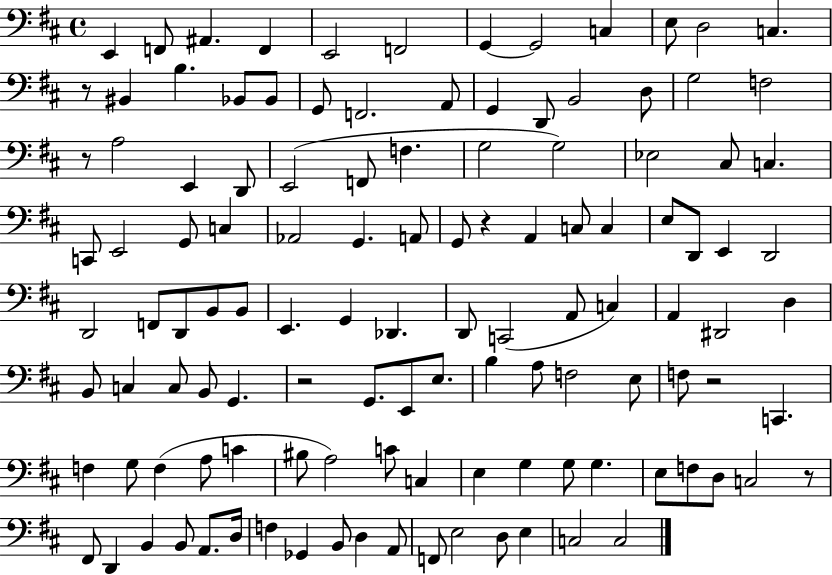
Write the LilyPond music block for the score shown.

{
  \clef bass
  \time 4/4
  \defaultTimeSignature
  \key d \major
  e,4 f,8 ais,4. f,4 | e,2 f,2 | g,4~ g,2 c4 | e8 d2 c4. | \break r8 bis,4 b4. bes,8 bes,8 | g,8 f,2. a,8 | g,4 d,8 b,2 d8 | g2 f2 | \break r8 a2 e,4 d,8 | e,2( f,8 f4. | g2 g2) | ees2 cis8 c4. | \break c,8 e,2 g,8 c4 | aes,2 g,4. a,8 | g,8 r4 a,4 c8 c4 | e8 d,8 e,4 d,2 | \break d,2 f,8 d,8 b,8 b,8 | e,4. g,4 des,4. | d,8 c,2( a,8 c4) | a,4 dis,2 d4 | \break b,8 c4 c8 b,8 g,4. | r2 g,8. e,8 e8. | b4 a8 f2 e8 | f8 r2 c,4. | \break f4 g8 f4( a8 c'4 | bis8 a2) c'8 c4 | e4 g4 g8 g4. | e8 f8 d8 c2 r8 | \break fis,8 d,4 b,4 b,8 a,8. d16 | f4 ges,4 b,8 d4 a,8 | f,8 e2 d8 e4 | c2 c2 | \break \bar "|."
}